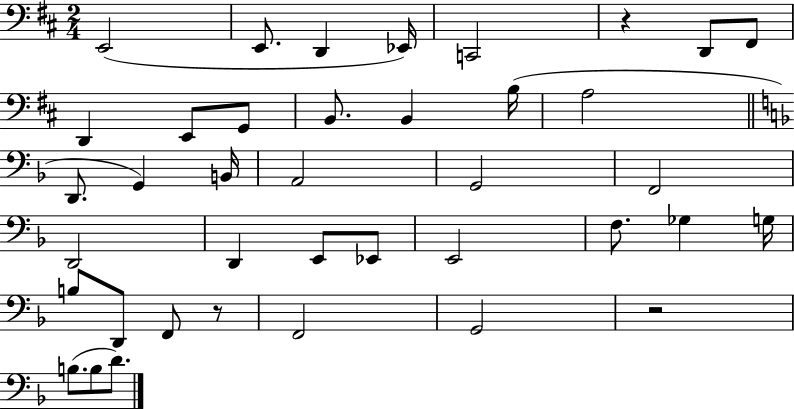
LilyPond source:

{
  \clef bass
  \numericTimeSignature
  \time 2/4
  \key d \major
  e,2( | e,8. d,4 ees,16) | c,2 | r4 d,8 fis,8 | \break d,4 e,8 g,8 | b,8. b,4 b16( | a2 | \bar "||" \break \key f \major d,8. g,4) b,16 | a,2 | g,2 | f,2 | \break d,2 | d,4 e,8 ees,8 | e,2 | f8. ges4 g16 | \break b8 d,8 f,8 r8 | f,2 | g,2 | r2 | \break b8.( b8 d'8.) | \bar "|."
}